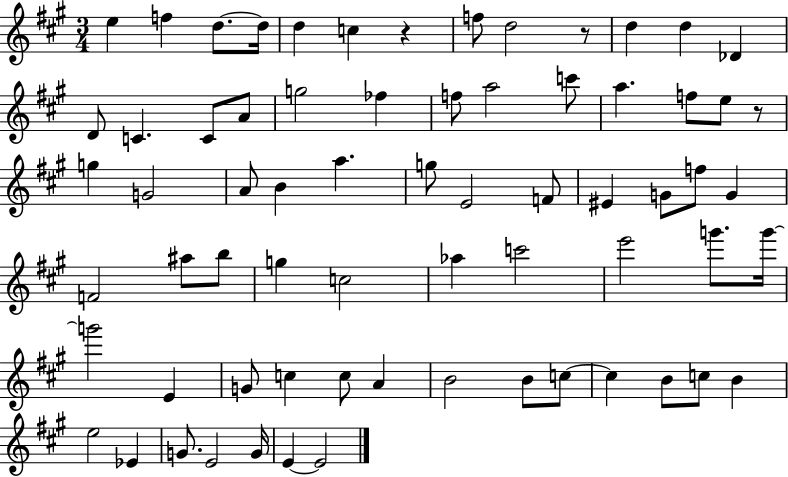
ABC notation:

X:1
T:
M:3/4
L:1/8
K:A
e2 =f2 d3/2- d/2 | d2 =c2 z2 | =f d4 z | d2 d2 _D2 |
D =C3 =C A | =g4 _f2 | =f a4 =c' | a3 =f e z |
=g2 =G4 | A B2 a3 | =g E4 =F | ^E2 =G =f =G2 |
=F4 ^a b | =g2 =c4 | _a2 =c'4 | e'4 =g'3/2 =g'/2- |
=g'4 E2 | =G =c2 =c A2 | B4 B =c- | =c2 B =c B2 |
e4 _E2 | =G3/2 E4 =G/2 | E2- E4 |]